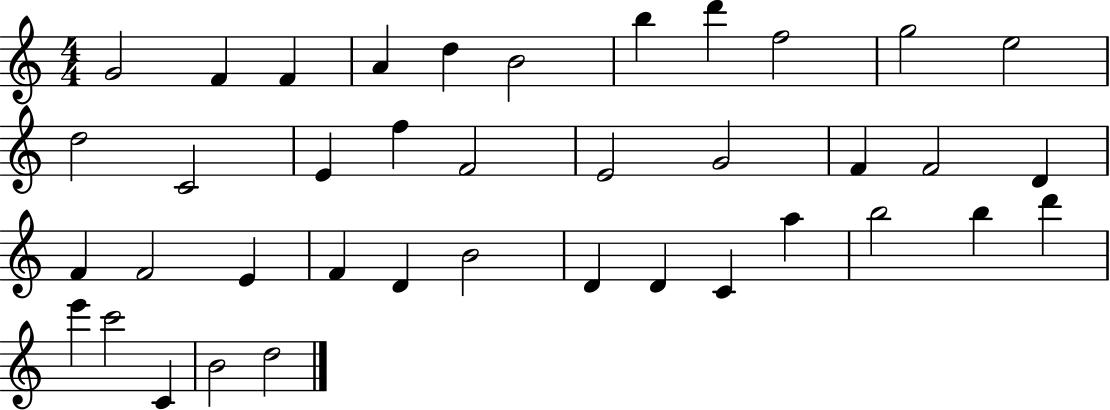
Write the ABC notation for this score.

X:1
T:
M:4/4
L:1/8
K:C
G4 F2 F2 | A2 d2 B4 | b2 d'2 f4 | g4 e4 |
d4 C4 | E2 f2 F4 | E4 G4 | F2 F4 D2 |
F2 F4 E2 | F2 D2 B4 | D2 D2 C2 a2 | b4 b2 d'2 |
e'2 c'4 C2 | B4 d4 |]